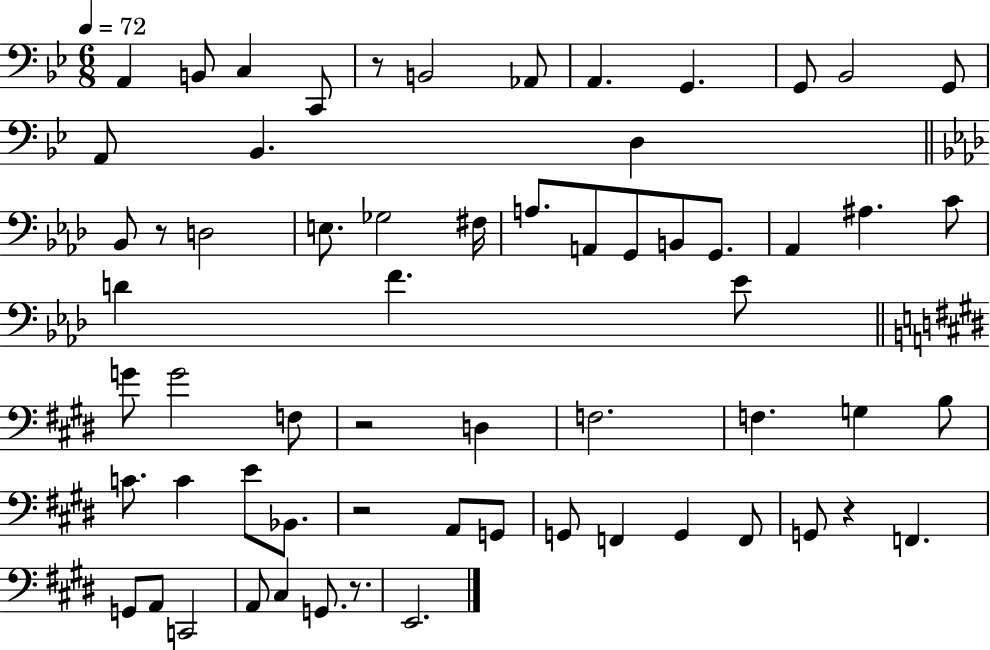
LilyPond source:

{
  \clef bass
  \numericTimeSignature
  \time 6/8
  \key bes \major
  \tempo 4 = 72
  a,4 b,8 c4 c,8 | r8 b,2 aes,8 | a,4. g,4. | g,8 bes,2 g,8 | \break a,8 bes,4. d4 | \bar "||" \break \key f \minor bes,8 r8 d2 | e8. ges2 fis16 | a8. a,8 g,8 b,8 g,8. | aes,4 ais4. c'8 | \break d'4 f'4. ees'8 | \bar "||" \break \key e \major g'8 g'2 f8 | r2 d4 | f2. | f4. g4 b8 | \break c'8. c'4 e'8 bes,8. | r2 a,8 g,8 | g,8 f,4 g,4 f,8 | g,8 r4 f,4. | \break g,8 a,8 c,2 | a,8 cis4 g,8. r8. | e,2. | \bar "|."
}